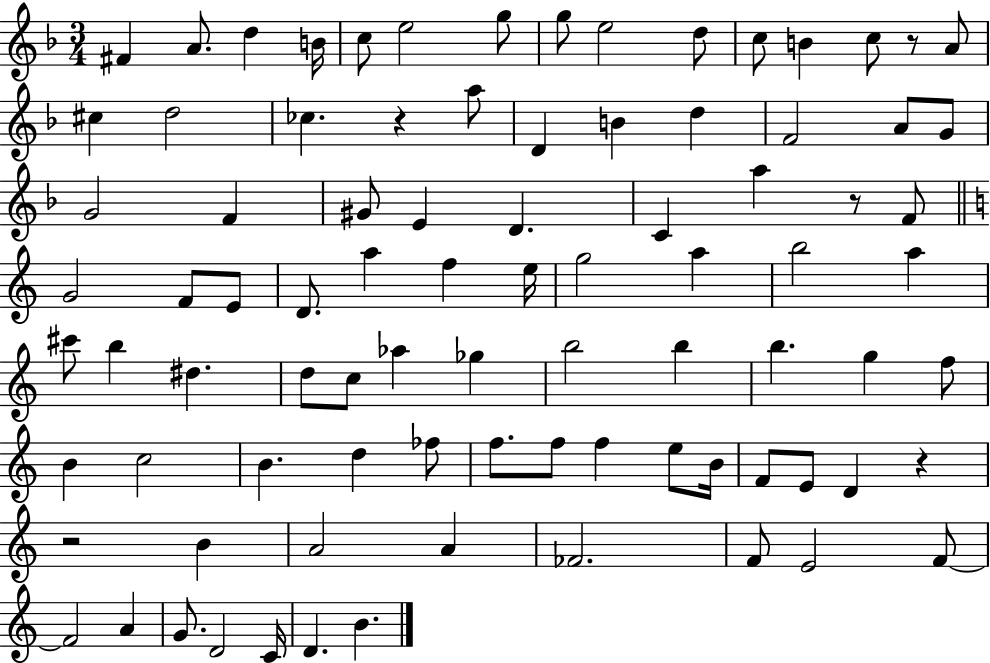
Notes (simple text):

F#4/q A4/e. D5/q B4/s C5/e E5/h G5/e G5/e E5/h D5/e C5/e B4/q C5/e R/e A4/e C#5/q D5/h Cb5/q. R/q A5/e D4/q B4/q D5/q F4/h A4/e G4/e G4/h F4/q G#4/e E4/q D4/q. C4/q A5/q R/e F4/e G4/h F4/e E4/e D4/e. A5/q F5/q E5/s G5/h A5/q B5/h A5/q C#6/e B5/q D#5/q. D5/e C5/e Ab5/q Gb5/q B5/h B5/q B5/q. G5/q F5/e B4/q C5/h B4/q. D5/q Fb5/e F5/e. F5/e F5/q E5/e B4/s F4/e E4/e D4/q R/q R/h B4/q A4/h A4/q Fb4/h. F4/e E4/h F4/e F4/h A4/q G4/e. D4/h C4/s D4/q. B4/q.